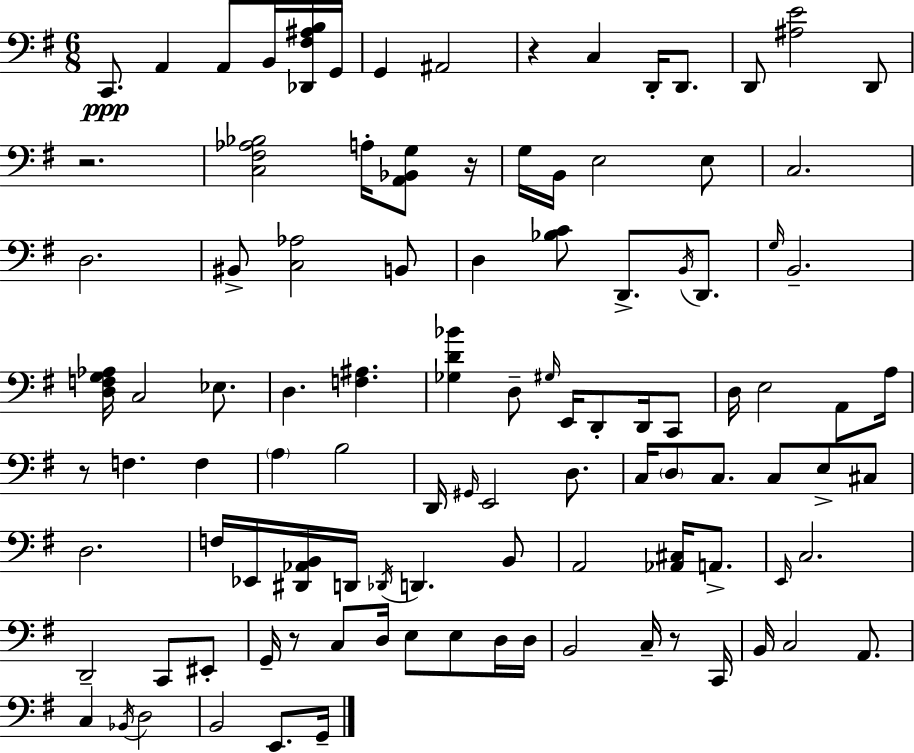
{
  \clef bass
  \numericTimeSignature
  \time 6/8
  \key e \minor
  c,8.\ppp a,4 a,8 b,16 <des, fis ais b>16 g,16 | g,4 ais,2 | r4 c4 d,16-. d,8. | d,8 <ais e'>2 d,8 | \break r2. | <c fis aes bes>2 a16-. <a, bes, g>8 r16 | g16 b,16 e2 e8 | c2. | \break d2. | bis,8-> <c aes>2 b,8 | d4 <bes c'>8 d,8.-> \acciaccatura { b,16 } d,8. | \grace { g16 } b,2.-- | \break <d f g aes>16 c2 ees8. | d4. <f ais>4. | <ges d' bes'>4 d8-- \grace { gis16 } e,16 d,8-. d,16 c,8 | d16 e2 a,8 a16 | \break r8 f4. f4 | \parenthesize a4 b2 | d,16 \grace { gis,16 } e,2 d8. | c16 \parenthesize d8 c8. c8 e8-> cis8 | \break d2. | f16 ees,16 <dis, aes, b,>16 d,16 \acciaccatura { des,16 } d,4. b,8 | a,2 <aes, cis>16 a,8.-> | \grace { e,16 } c2. | \break d,2-- c,8 eis,8-. | g,16-- r8 c8 d16 e8 e8 d16 d16 | b,2 c16-- r8 c,16 | b,16 c2 a,8. | \break c4 \acciaccatura { bes,16 } d2 | b,2 e,8. g,16-- | \bar "|."
}